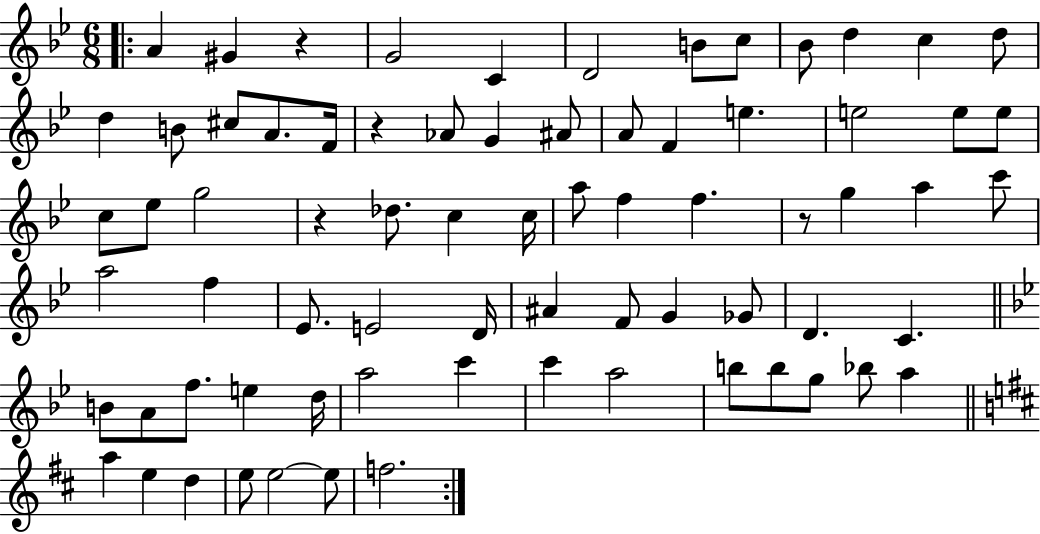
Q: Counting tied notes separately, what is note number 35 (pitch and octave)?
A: G5